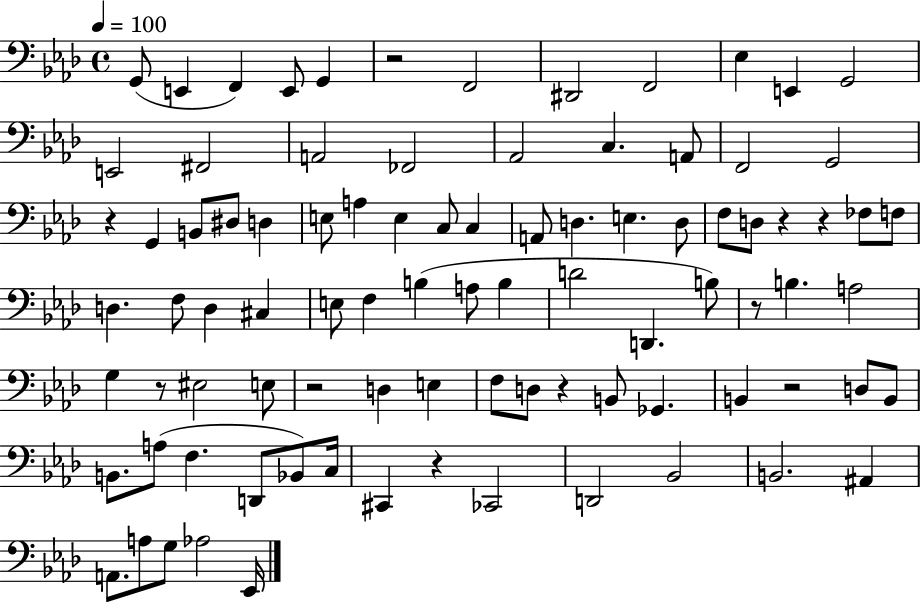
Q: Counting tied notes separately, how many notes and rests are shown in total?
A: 90